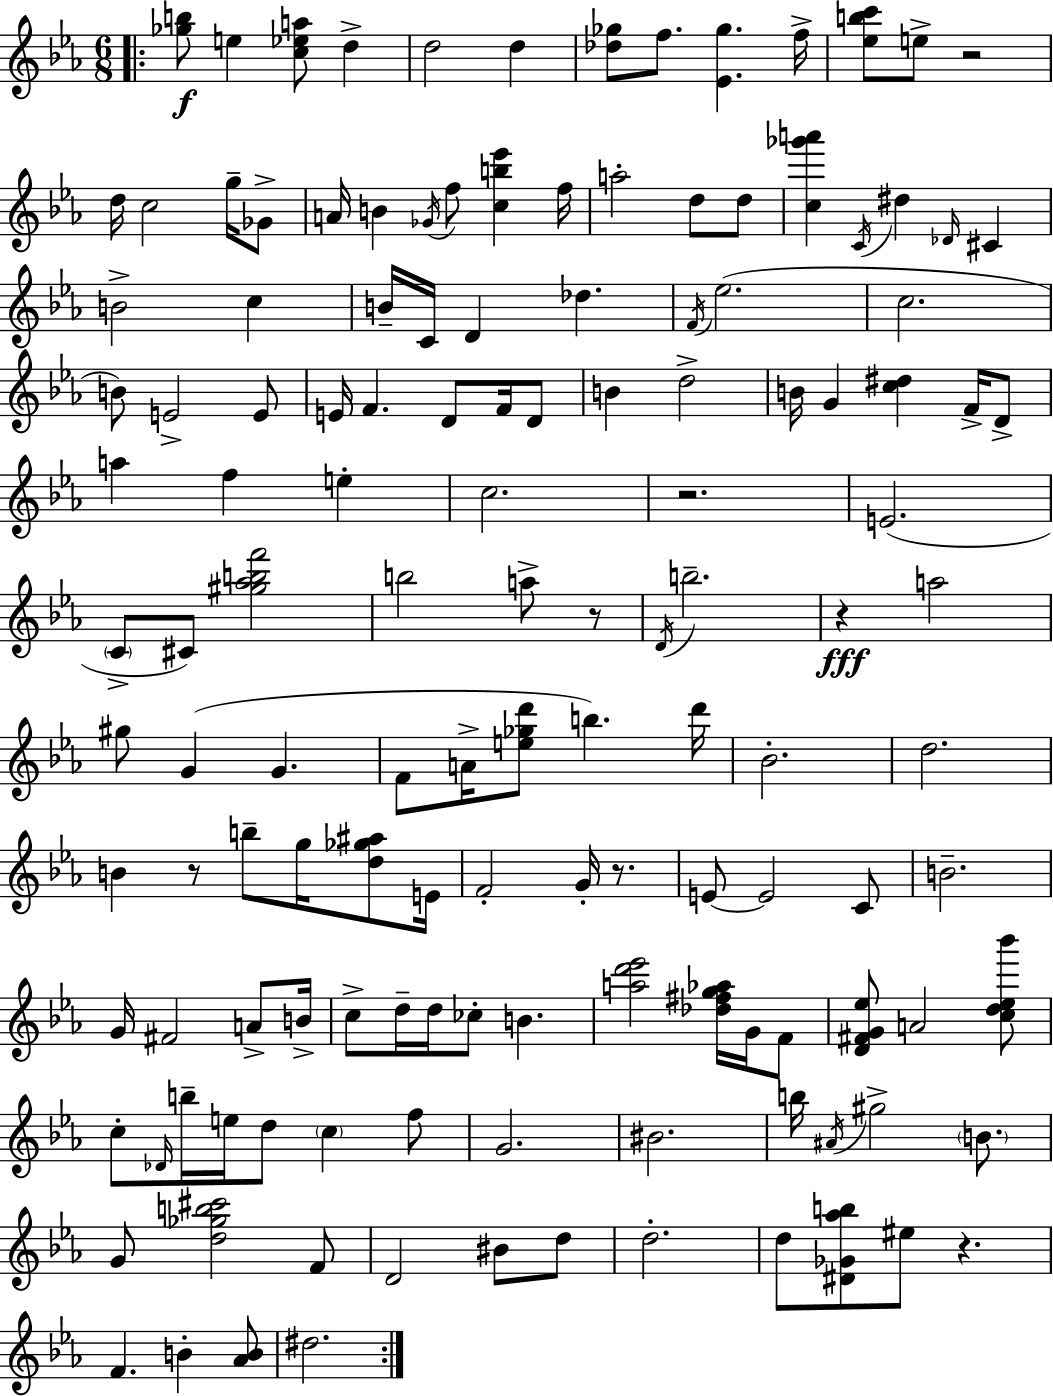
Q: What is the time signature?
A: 6/8